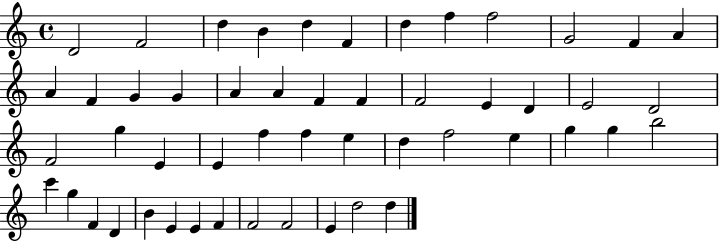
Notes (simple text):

D4/h F4/h D5/q B4/q D5/q F4/q D5/q F5/q F5/h G4/h F4/q A4/q A4/q F4/q G4/q G4/q A4/q A4/q F4/q F4/q F4/h E4/q D4/q E4/h D4/h F4/h G5/q E4/q E4/q F5/q F5/q E5/q D5/q F5/h E5/q G5/q G5/q B5/h C6/q G5/q F4/q D4/q B4/q E4/q E4/q F4/q F4/h F4/h E4/q D5/h D5/q